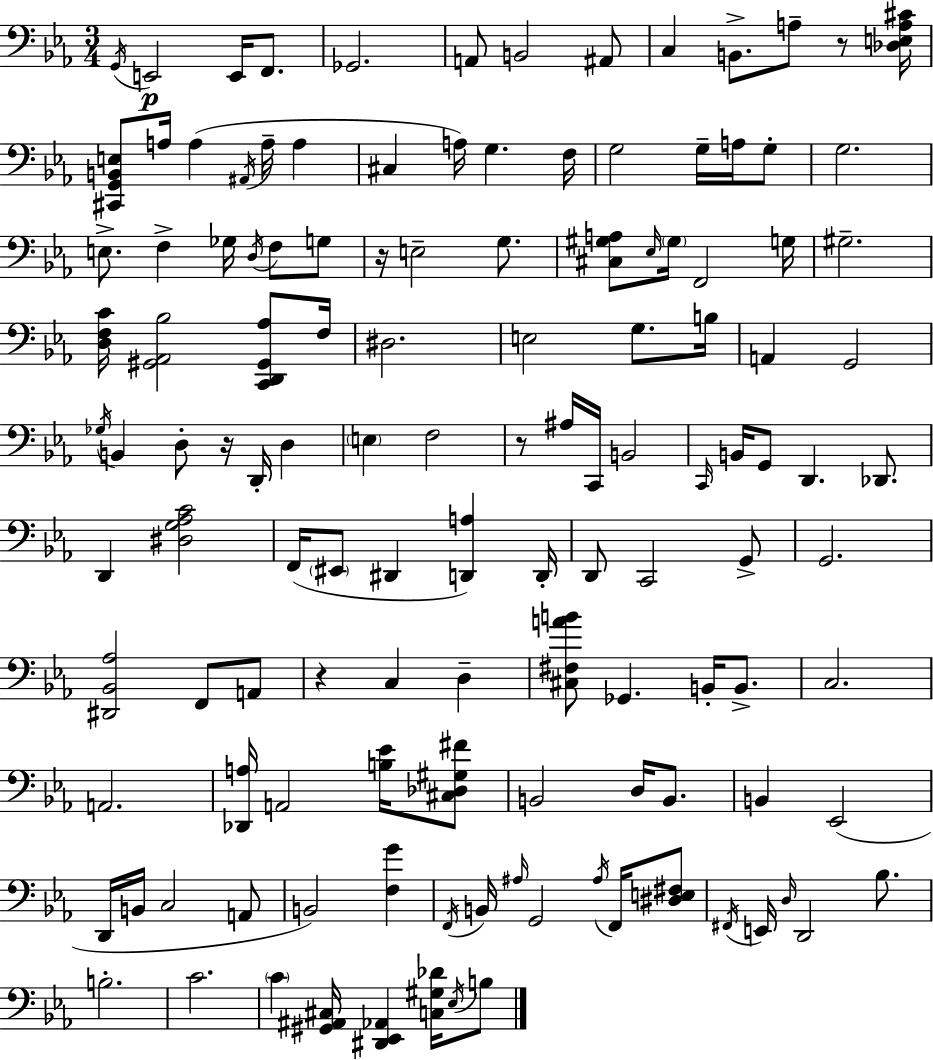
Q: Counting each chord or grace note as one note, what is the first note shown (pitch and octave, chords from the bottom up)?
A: G2